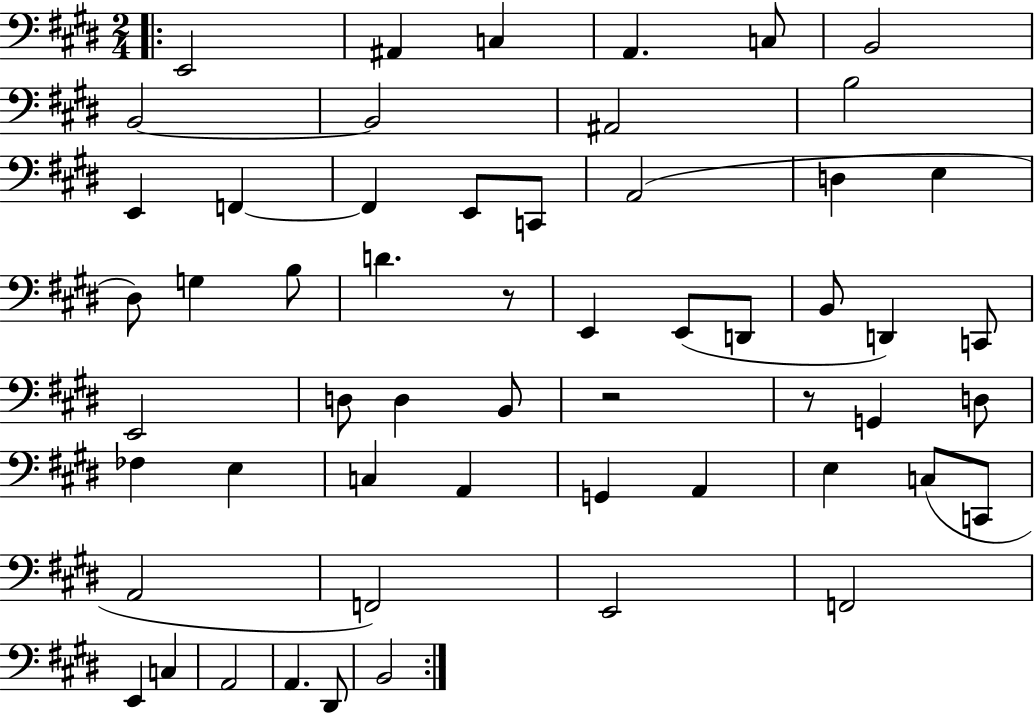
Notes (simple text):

E2/h A#2/q C3/q A2/q. C3/e B2/h B2/h B2/h A#2/h B3/h E2/q F2/q F2/q E2/e C2/e A2/h D3/q E3/q D#3/e G3/q B3/e D4/q. R/e E2/q E2/e D2/e B2/e D2/q C2/e E2/h D3/e D3/q B2/e R/h R/e G2/q D3/e Fb3/q E3/q C3/q A2/q G2/q A2/q E3/q C3/e C2/e A2/h F2/h E2/h F2/h E2/q C3/q A2/h A2/q. D#2/e B2/h